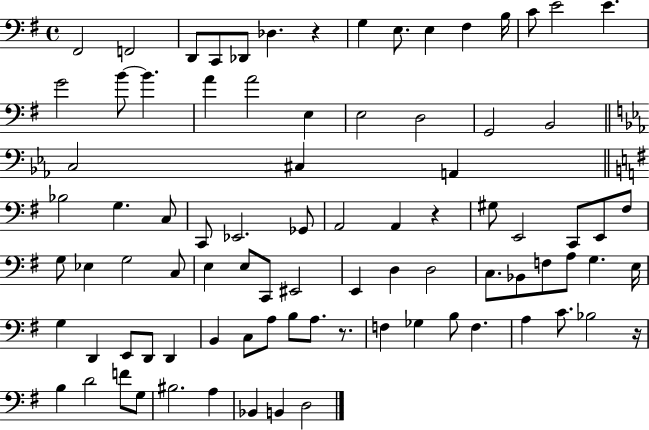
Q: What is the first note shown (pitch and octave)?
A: F#2